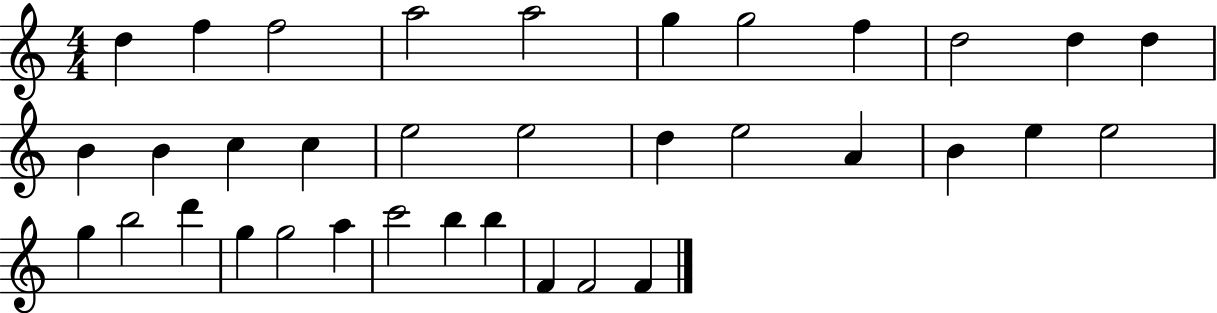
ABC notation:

X:1
T:
M:4/4
L:1/8
K:C
d2 f2 f4 | a4 a4 | g2 g4 f2 | d4 d2 d2 |
B2 B2 c2 c2 | e4 e4 | d2 e4 A2 | B2 e2 e4 |
g2 b4 d'2 | g2 g4 a2 | c'4 b2 b2 | F2 F4 F2 |]